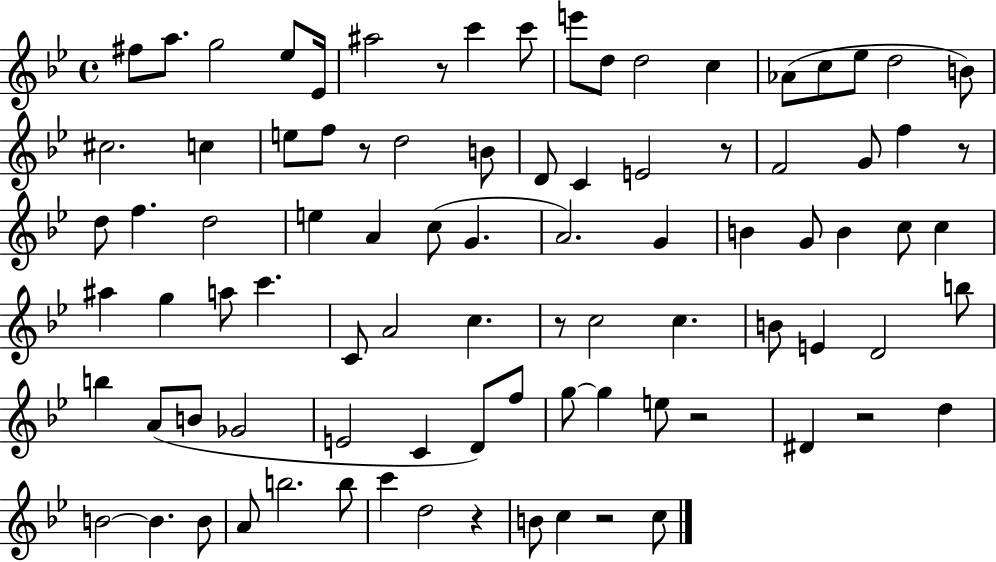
X:1
T:
M:C
L:1/8
K:Bb
^f a3/2 g4 e E/2 | ^a4 z c'2 c' | =e' d d4 c2 | (_A c e d4 =B) |
^c6 =c2 | =e f z d4 =B | D C2 =E4 z | F4 G f2 z |
d f3 d4 | =e2 A2 (c G3 | A6) G2 | =B2 G =B2 c c2 |
^a2 g2 =a c'3 | C A4 c3 | z c4 c3 | =B =E2 D4 =b |
=b2 (A =B _G4 | =E4 C2 D) f | g- g2 =e z4 | ^D2 z4 =d2 |
=B4- =B3 =B | A =b6 =b | c'2 d4 z2 | =B c2 z4 c |]